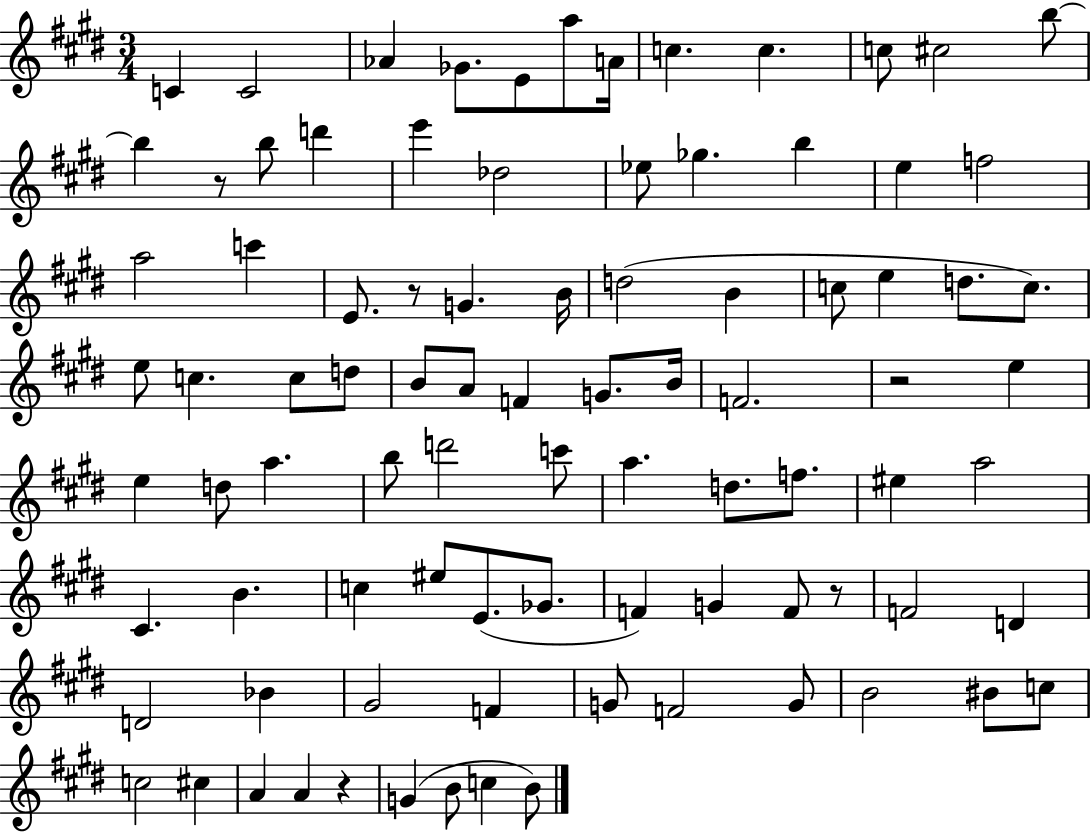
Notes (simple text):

C4/q C4/h Ab4/q Gb4/e. E4/e A5/e A4/s C5/q. C5/q. C5/e C#5/h B5/e B5/q R/e B5/e D6/q E6/q Db5/h Eb5/e Gb5/q. B5/q E5/q F5/h A5/h C6/q E4/e. R/e G4/q. B4/s D5/h B4/q C5/e E5/q D5/e. C5/e. E5/e C5/q. C5/e D5/e B4/e A4/e F4/q G4/e. B4/s F4/h. R/h E5/q E5/q D5/e A5/q. B5/e D6/h C6/e A5/q. D5/e. F5/e. E#5/q A5/h C#4/q. B4/q. C5/q E#5/e E4/e. Gb4/e. F4/q G4/q F4/e R/e F4/h D4/q D4/h Bb4/q G#4/h F4/q G4/e F4/h G4/e B4/h B#4/e C5/e C5/h C#5/q A4/q A4/q R/q G4/q B4/e C5/q B4/e